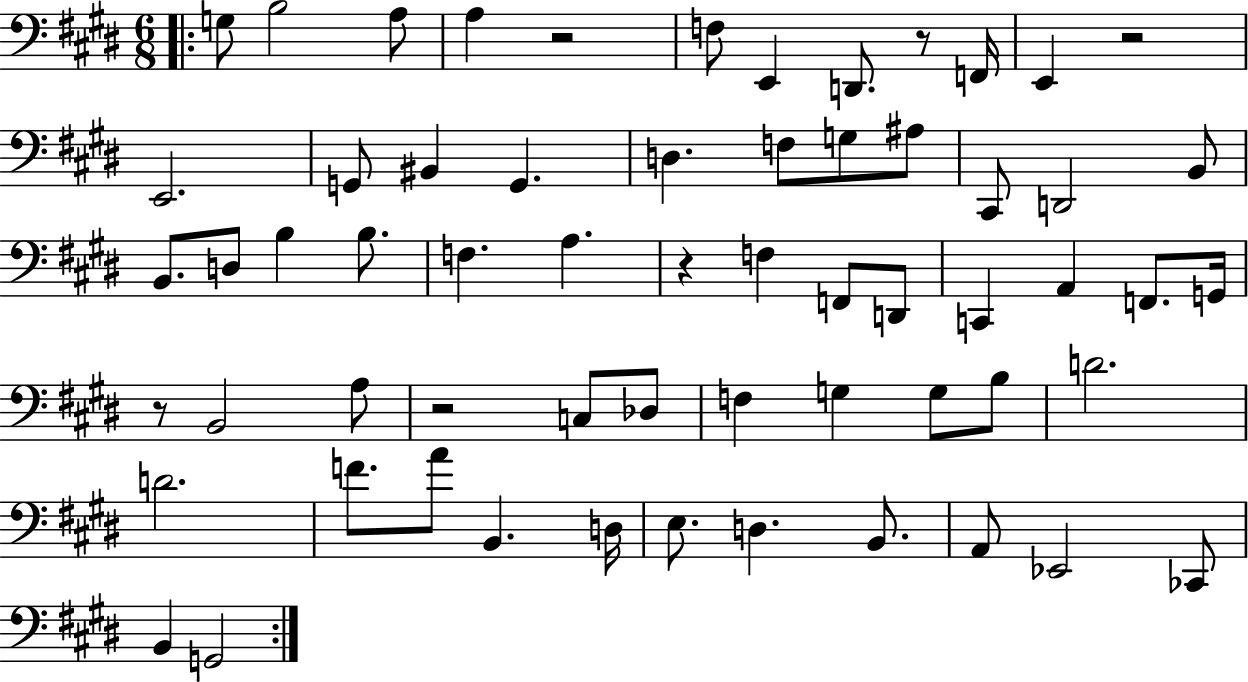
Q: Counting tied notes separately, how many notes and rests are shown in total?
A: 61